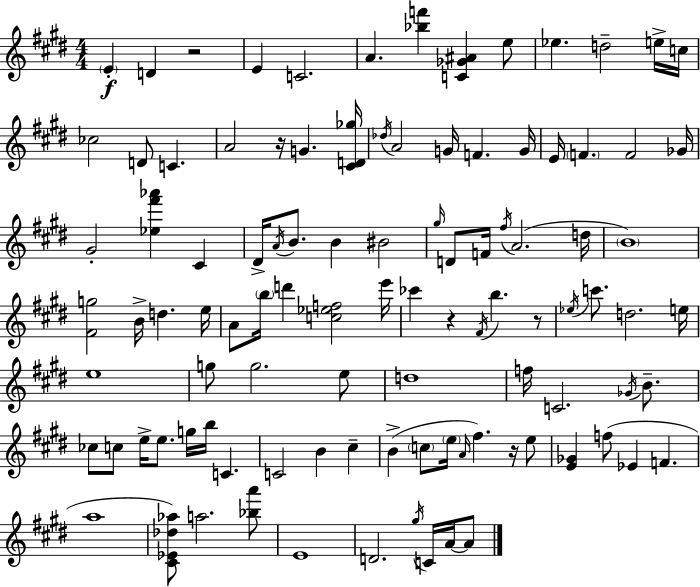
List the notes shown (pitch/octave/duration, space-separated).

E4/q D4/q R/h E4/q C4/h. A4/q. [Bb5,F6]/q [C4,Gb4,A#4]/q E5/e Eb5/q. D5/h E5/s C5/s Cb5/h D4/e C4/q. A4/h R/s G4/q. [C#4,D4,Gb5]/s {Db5/s} A4/h G4/s F4/q. G4/s E4/s F4/q. F4/h Gb4/s G#4/h [Eb5,F#6,Ab6]/q C#4/q D#4/s {A4/s} B4/e. B4/q B#4/h {G#5/s} D4/e F4/s {F#5/s} A4/h. D5/s B4/w [F#4,G5]/h B4/s D5/q. E5/s A4/e B5/s D6/q [C5,Eb5,F5]/h E6/s Cb6/q R/q {F#4/s} B5/q. R/e {Eb5/s} C6/e. D5/h. E5/s E5/w G5/e G5/h. E5/e D5/w F5/s C4/h. {Gb4/s} B4/e. Cb5/e C5/e E5/s E5/e. G5/s B5/s C4/q. C4/h B4/q C#5/q B4/q C5/e E5/s {A4/s} F#5/q. R/s E5/e [E4,Gb4]/q F5/e Eb4/q F4/q. A5/w [C#4,Eb4,Db5,Ab5]/e A5/h. [Bb5,A6]/e E4/w D4/h. {G#5/s} C4/s A4/s A4/e